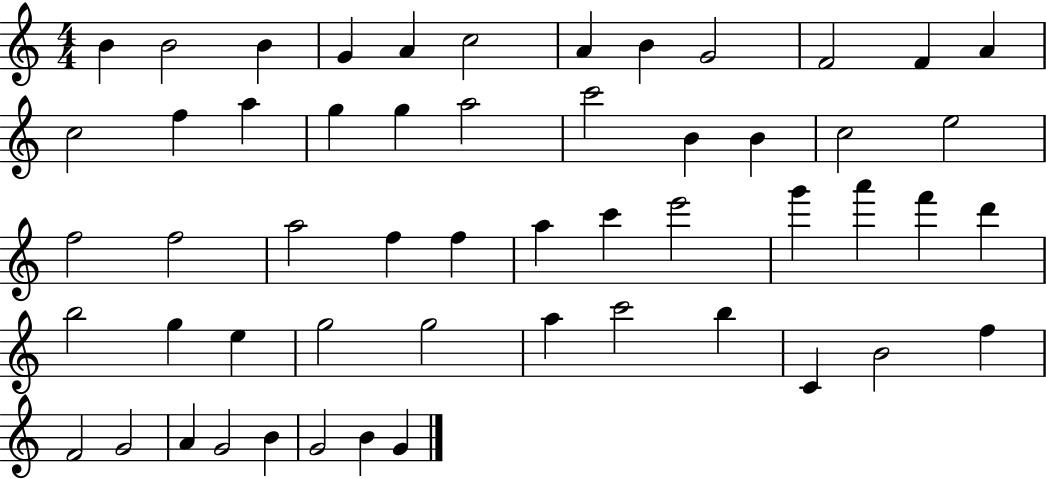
B4/q B4/h B4/q G4/q A4/q C5/h A4/q B4/q G4/h F4/h F4/q A4/q C5/h F5/q A5/q G5/q G5/q A5/h C6/h B4/q B4/q C5/h E5/h F5/h F5/h A5/h F5/q F5/q A5/q C6/q E6/h G6/q A6/q F6/q D6/q B5/h G5/q E5/q G5/h G5/h A5/q C6/h B5/q C4/q B4/h F5/q F4/h G4/h A4/q G4/h B4/q G4/h B4/q G4/q